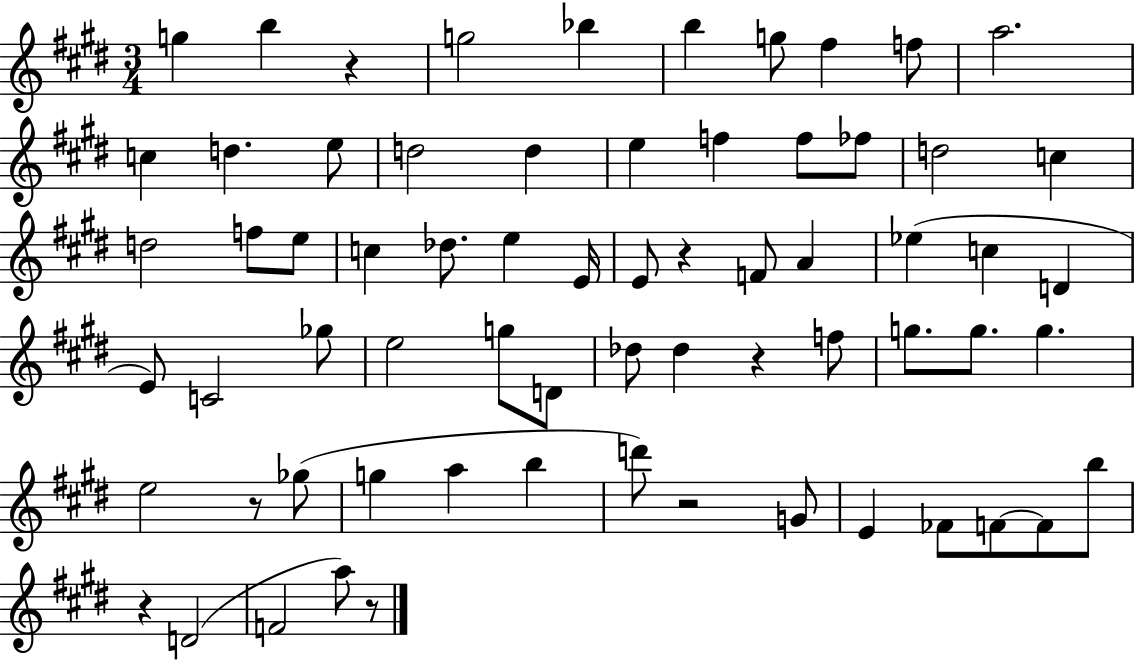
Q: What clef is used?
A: treble